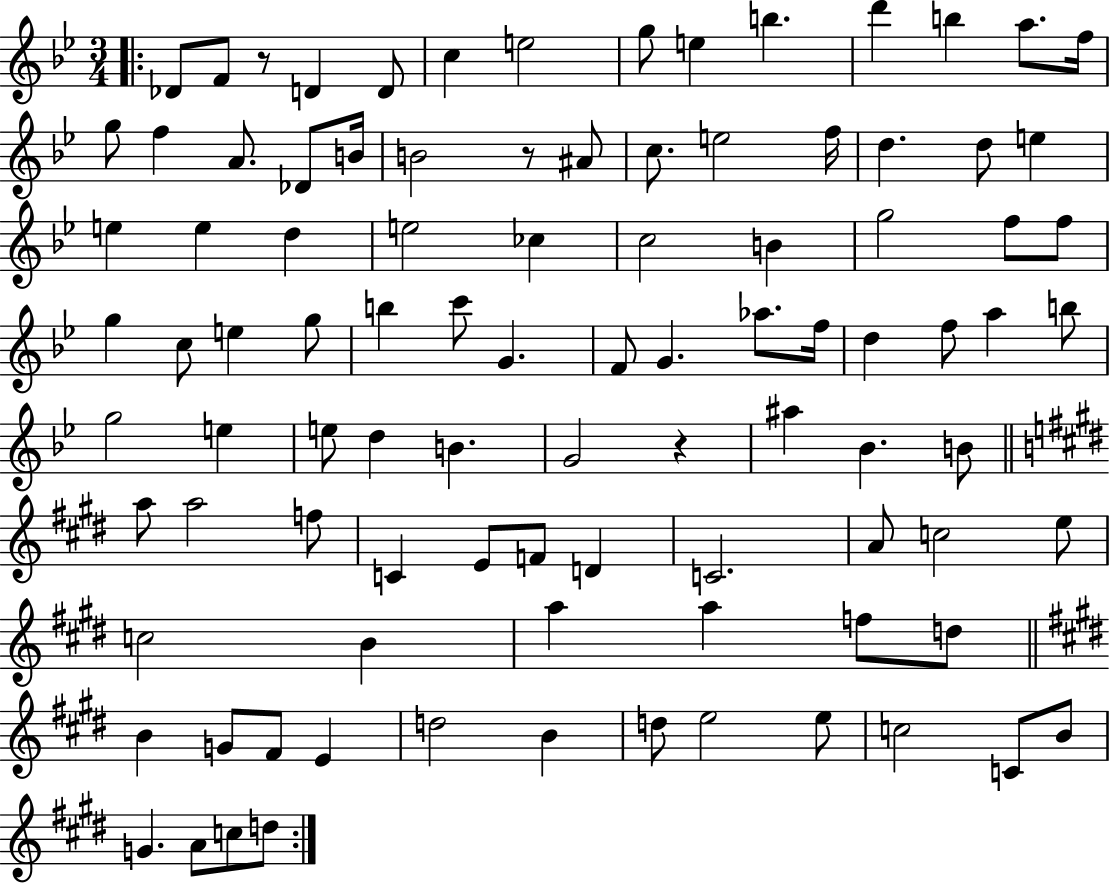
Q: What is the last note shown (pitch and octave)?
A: D5